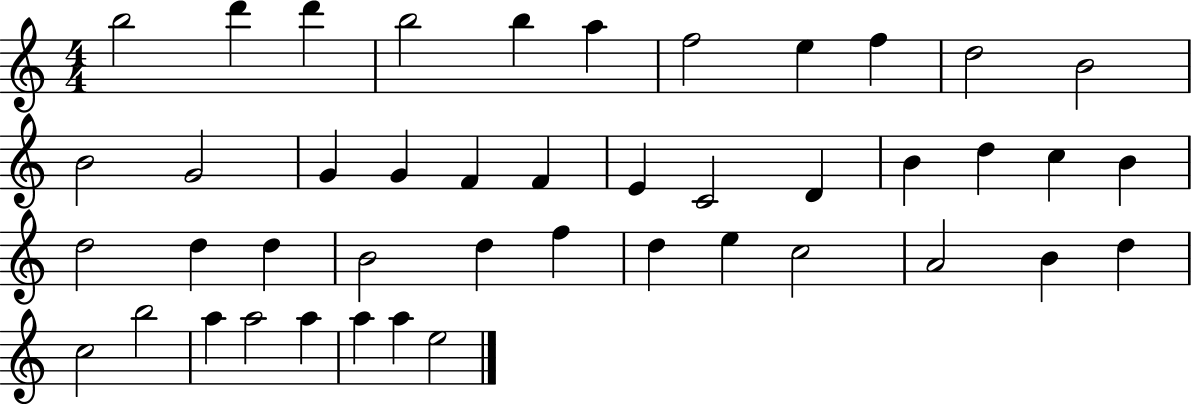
X:1
T:
M:4/4
L:1/8
K:C
b4 d'2 d'2 | b4 b2 a2 | f4 e2 f2 | d4 B4 |
B4 G4 | G2 G2 F2 F2 | E2 C4 D2 | B2 d2 c2 B2 |
d4 d2 d2 | B4 d2 f2 | d2 e2 c4 | A4 B2 d2 |
c4 b4 | a2 a4 a2 | a2 a2 e4 |]